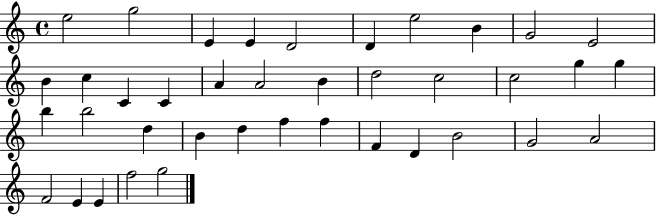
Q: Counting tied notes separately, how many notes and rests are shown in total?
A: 39